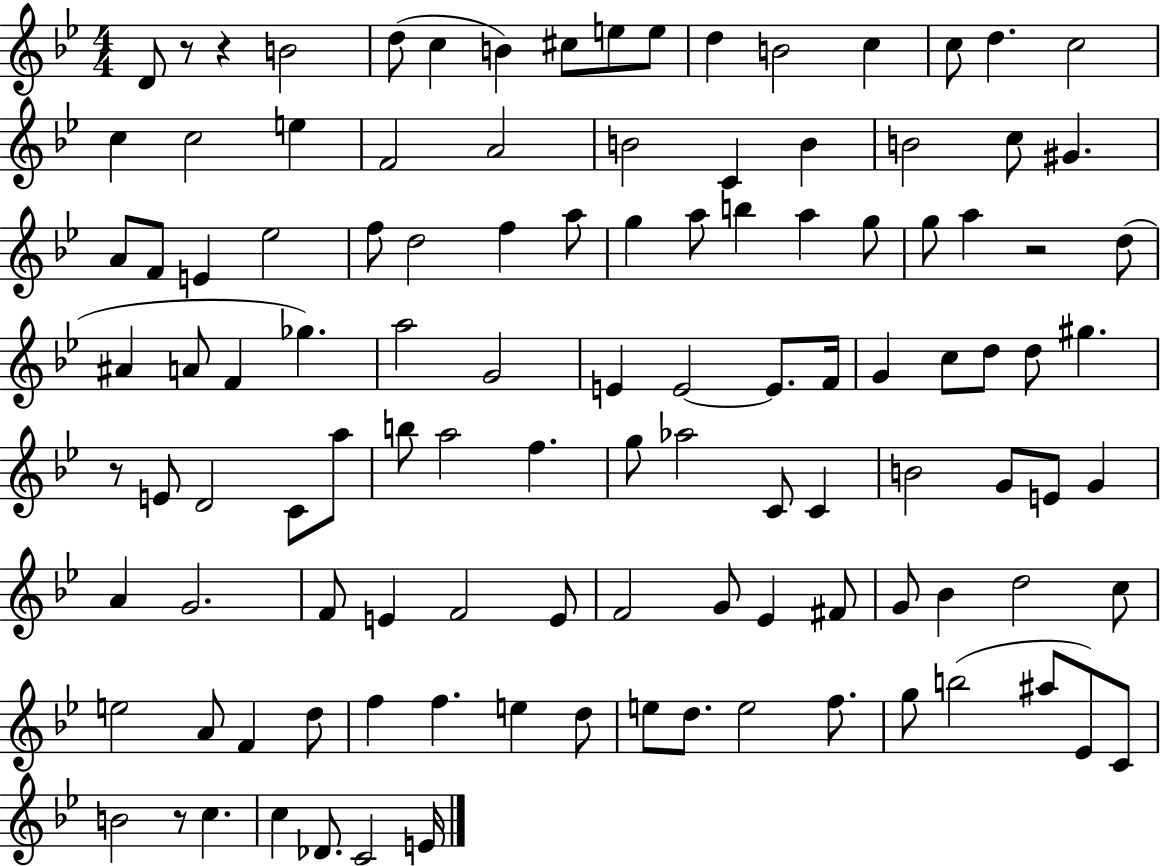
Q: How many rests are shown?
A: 5